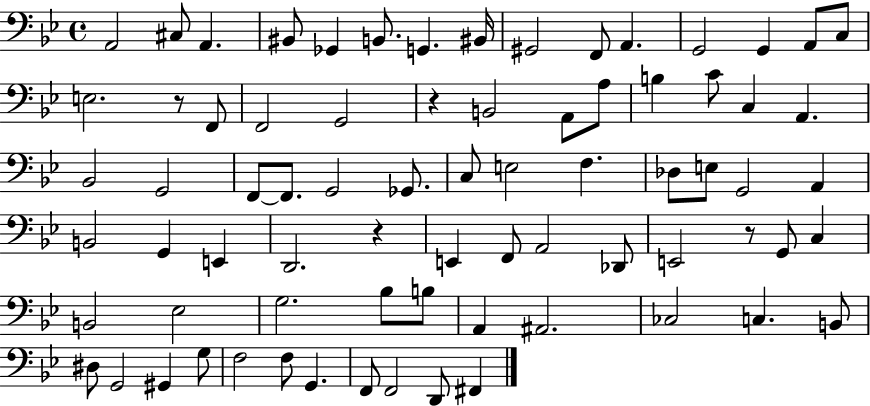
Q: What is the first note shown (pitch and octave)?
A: A2